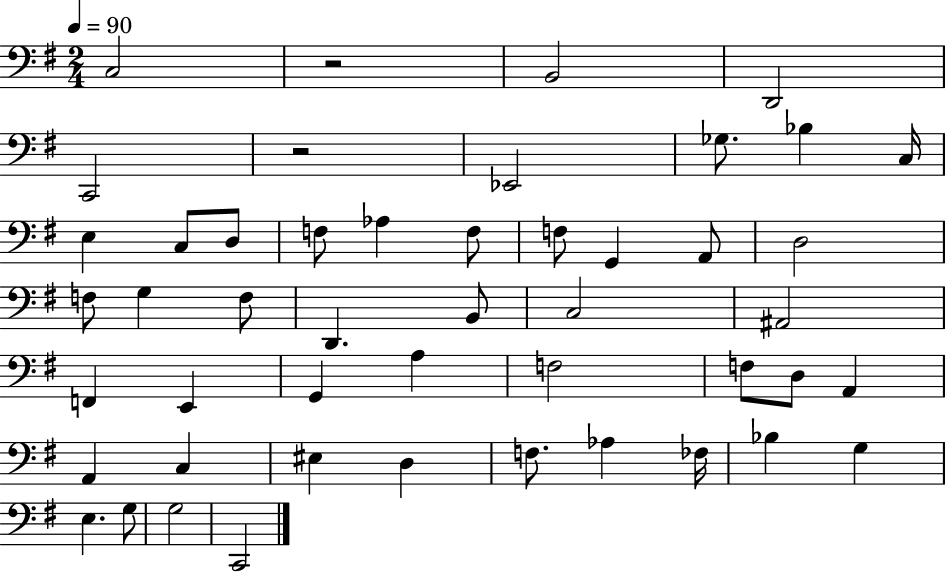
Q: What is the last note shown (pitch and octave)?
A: C2